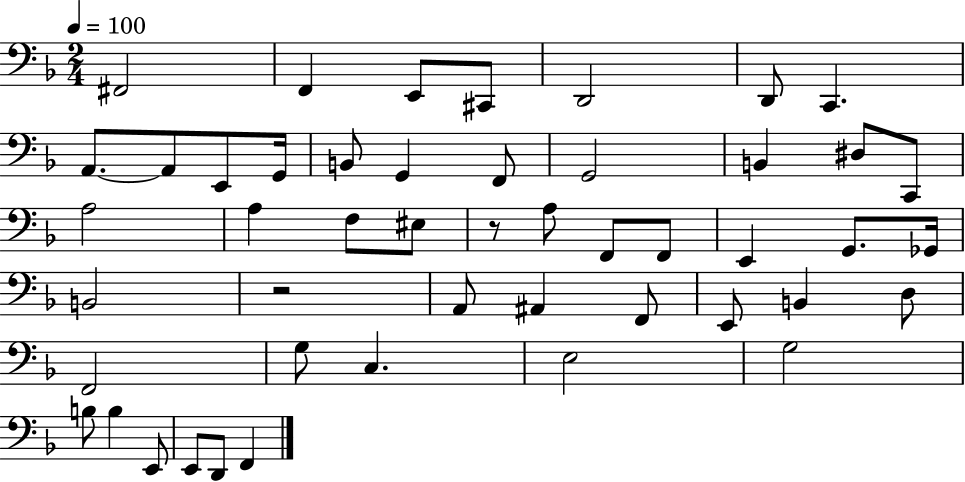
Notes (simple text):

F#2/h F2/q E2/e C#2/e D2/h D2/e C2/q. A2/e. A2/e E2/e G2/s B2/e G2/q F2/e G2/h B2/q D#3/e C2/e A3/h A3/q F3/e E#3/e R/e A3/e F2/e F2/e E2/q G2/e. Gb2/s B2/h R/h A2/e A#2/q F2/e E2/e B2/q D3/e F2/h G3/e C3/q. E3/h G3/h B3/e B3/q E2/e E2/e D2/e F2/q